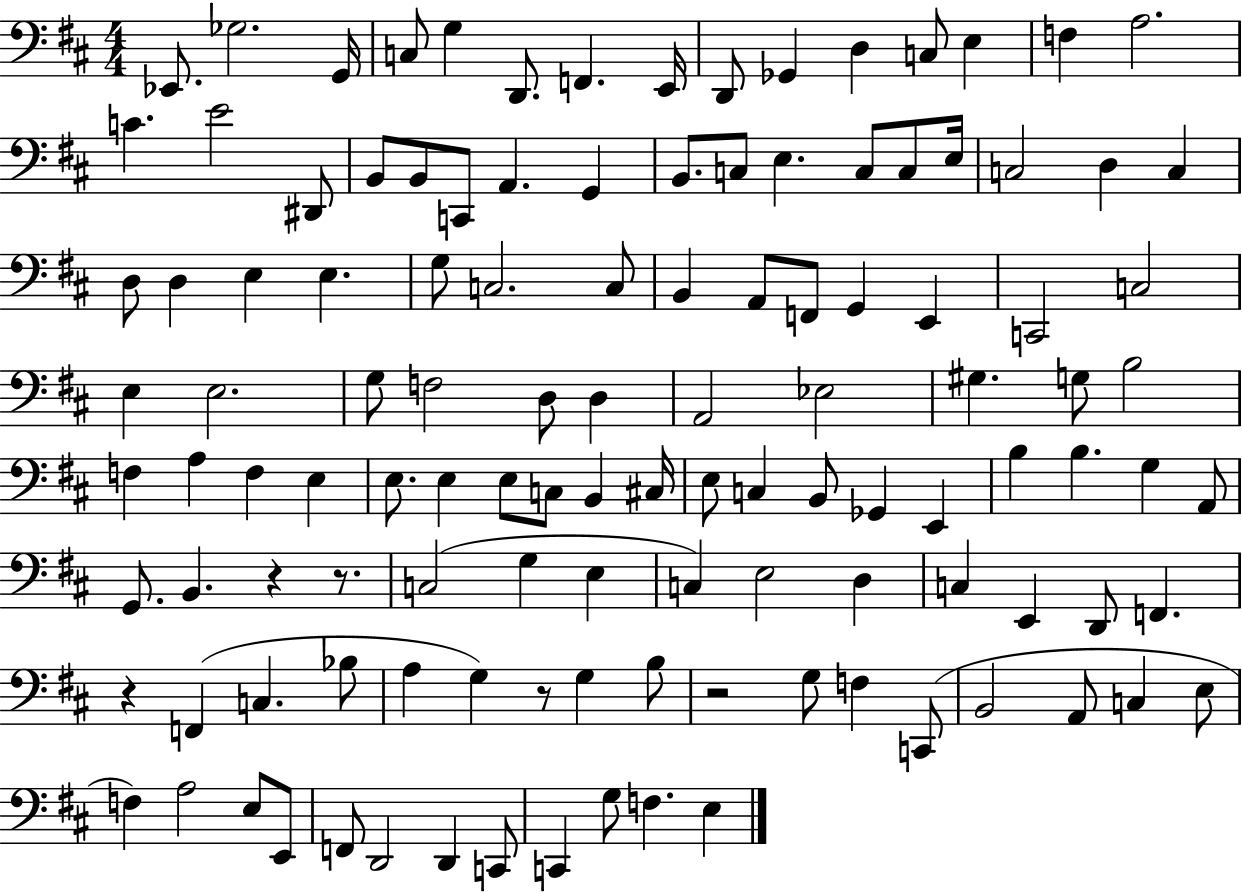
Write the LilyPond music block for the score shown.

{
  \clef bass
  \numericTimeSignature
  \time 4/4
  \key d \major
  ees,8. ges2. g,16 | c8 g4 d,8. f,4. e,16 | d,8 ges,4 d4 c8 e4 | f4 a2. | \break c'4. e'2 dis,8 | b,8 b,8 c,8 a,4. g,4 | b,8. c8 e4. c8 c8 e16 | c2 d4 c4 | \break d8 d4 e4 e4. | g8 c2. c8 | b,4 a,8 f,8 g,4 e,4 | c,2 c2 | \break e4 e2. | g8 f2 d8 d4 | a,2 ees2 | gis4. g8 b2 | \break f4 a4 f4 e4 | e8. e4 e8 c8 b,4 cis16 | e8 c4 b,8 ges,4 e,4 | b4 b4. g4 a,8 | \break g,8. b,4. r4 r8. | c2( g4 e4 | c4) e2 d4 | c4 e,4 d,8 f,4. | \break r4 f,4( c4. bes8 | a4 g4) r8 g4 b8 | r2 g8 f4 c,8( | b,2 a,8 c4 e8 | \break f4) a2 e8 e,8 | f,8 d,2 d,4 c,8 | c,4 g8 f4. e4 | \bar "|."
}